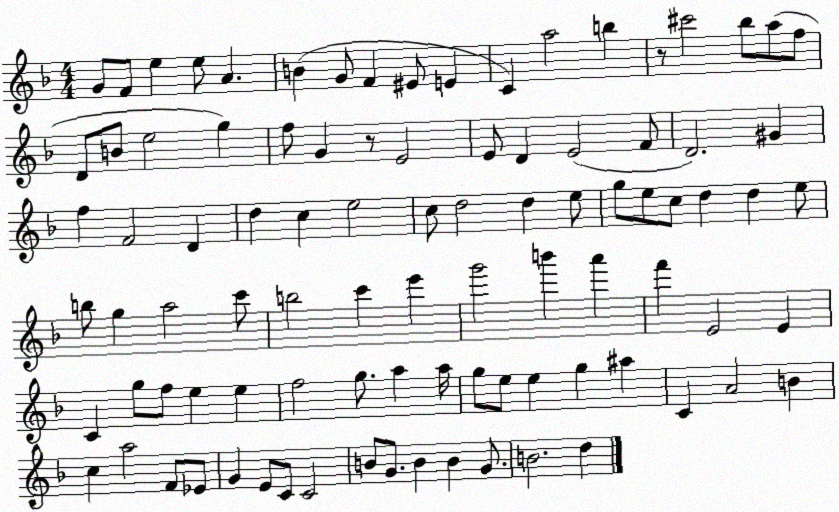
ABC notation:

X:1
T:
M:4/4
L:1/8
K:F
G F e2 e A3 | (=B2 G F2 ^E =E2 | C2) a4 =b2 | z ^c'4 b (a f |
D =B e4 g2) | f G2 z E4 | E D2 (E4 F | D6) ^G2 |
f2 F4 D2 | d2 c2 e4 | c d4 d2 e | g e c d2 d2 e |
=b g2 a4 c' | =b4 c'2 e'2 | g'4 =b'2 a'2 | f'2 E4 E2 |
C2 g f e2 e2 | f4 g3/2 a2 a/2 | g e e2 g2 ^a2 | C2 A4 =B2 |
c2 a4 F _E | G2 E C C4 | =B G3/2 =B2 =B2 G3/2 | =B6 d2 |]